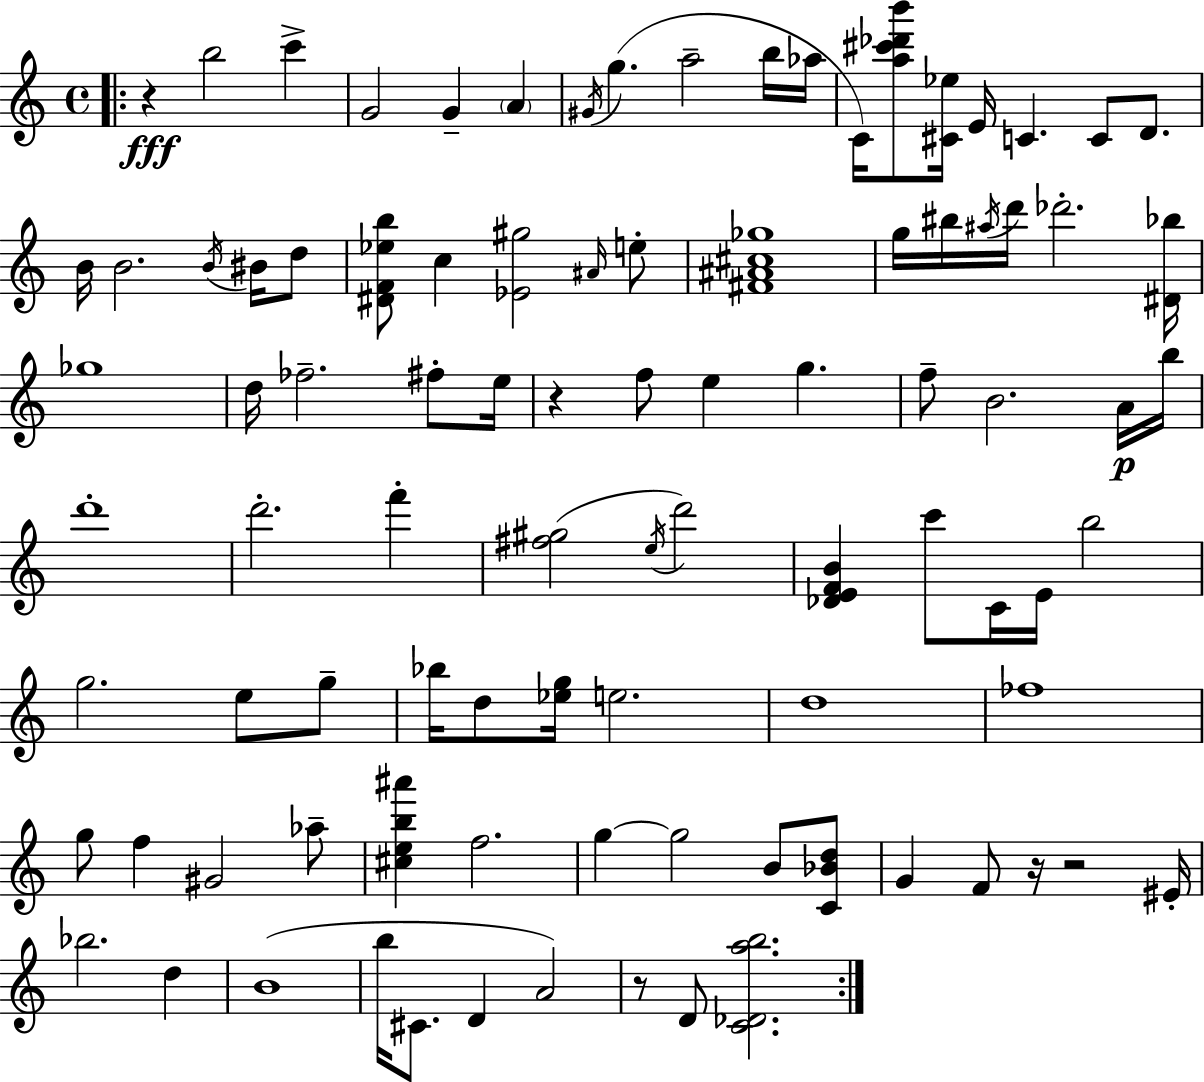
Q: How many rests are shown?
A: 5